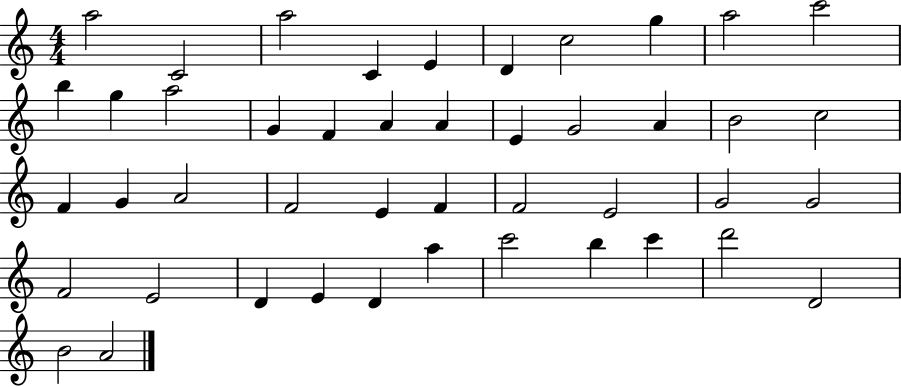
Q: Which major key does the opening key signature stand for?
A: C major